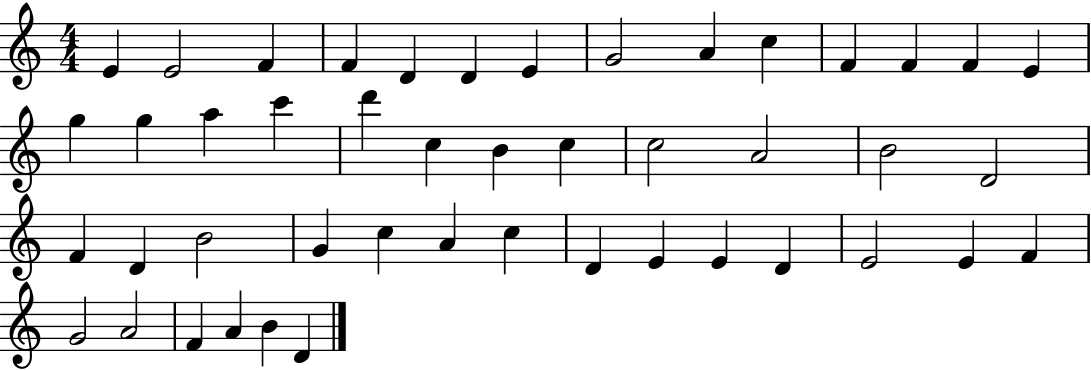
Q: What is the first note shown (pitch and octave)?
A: E4